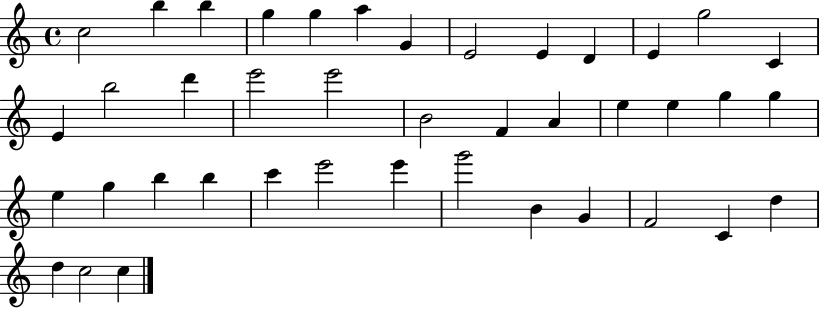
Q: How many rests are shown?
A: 0